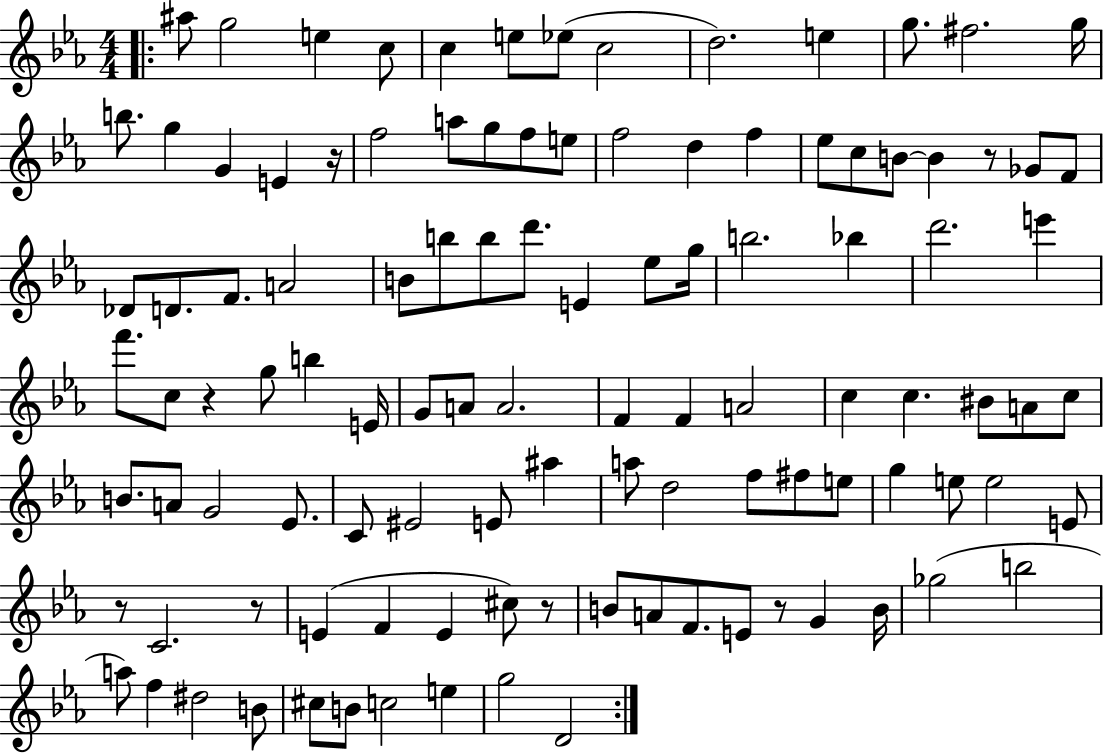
X:1
T:
M:4/4
L:1/8
K:Eb
|: ^a g4 =e2 c | c2 =e (_e c4 | d6) =e2 | g3/2 ^f6 g/2 |
=b3/2 g2 G2 =E2 z/2 | f4 =a g f =e | f4 d2 f2 | e c =B- =B2 z _G F |
_D =D3/2 F3/2 =A4 | =B =b =b d'3/2 =E2 _e g/2 | =b6 _b2 | d'6 =e'2 |
f'3/2 c z2 g =b2 =E/2 | G =A =A6 | F2 F2 =A4 | c2 c3 ^B =A c |
=B3/2 =A G4 E3/2 | C ^E4 =E ^a2 | =a d4 f ^f =e | g2 =e =e4 =E |
z C6 z | (=E2 F2 =E2 ^c) z | =B =A F3/2 =E z G2 =B/2 | (_g4 =b4 |
=a) f2 ^d4 =B | ^c =B =c4 =e2 | g4 D4 :|